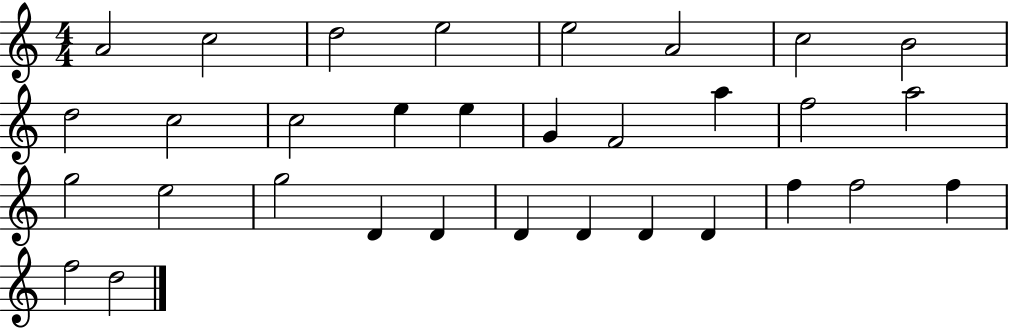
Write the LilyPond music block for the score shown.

{
  \clef treble
  \numericTimeSignature
  \time 4/4
  \key c \major
  a'2 c''2 | d''2 e''2 | e''2 a'2 | c''2 b'2 | \break d''2 c''2 | c''2 e''4 e''4 | g'4 f'2 a''4 | f''2 a''2 | \break g''2 e''2 | g''2 d'4 d'4 | d'4 d'4 d'4 d'4 | f''4 f''2 f''4 | \break f''2 d''2 | \bar "|."
}